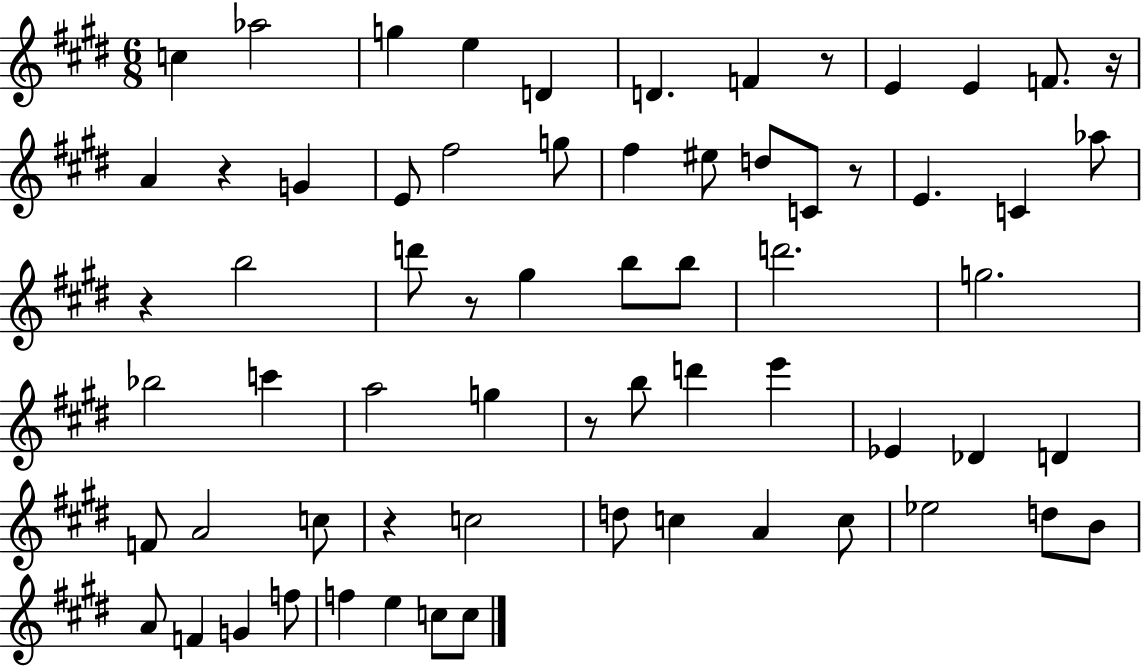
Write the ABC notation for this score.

X:1
T:
M:6/8
L:1/8
K:E
=c2 _a4 | =g2 e2 =D2 | =D3 =F2 z | E2 E2 =F3/2 z/2 |
A2 z2 =G2 | E f4 =g | f2 ^e =d =C z | E3 =C2 _a |
z2 b4 | =d' z g2 b b | =d'6 | =g6 |
_b4 =c'2 | a4 =g2 | z b =d'2 e'2 | _E2 _D2 =D2 |
=F A4 =c | z2 =c4 | =d =c2 A2 =c | _e4 =d B |
A =F2 =G2 =f | =f2 e2 =c =c |]